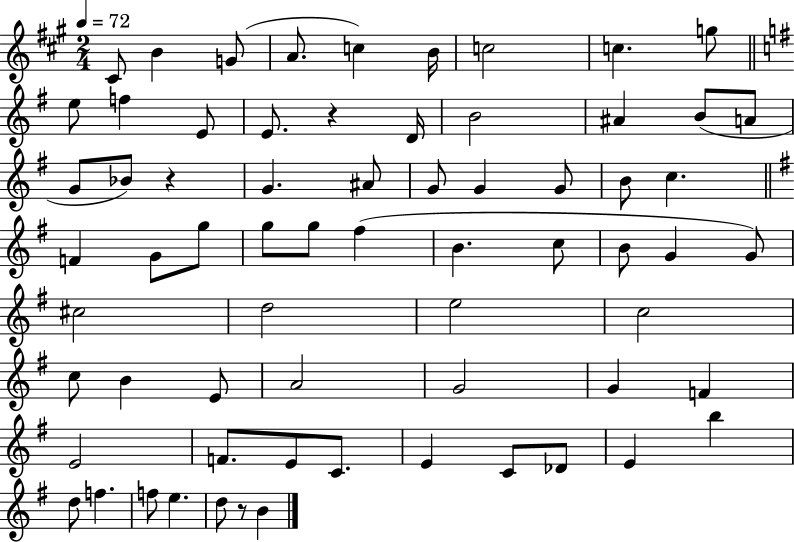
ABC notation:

X:1
T:
M:2/4
L:1/8
Q:1/4=72
K:A
C B2 (=G | A3/2 =c2) B/2 | =c4 | =c3 =g ||
K:Em
e =f2 E | E3/2 z2 D/2 | B4 | ^A2 (B =A |
G _B) z2 | G3 ^A | G G2 G | B c3 ||
K:Em
=F2 G g | g g (f2 | B3 c | B G2 G) |
^c4 | d4 | e4 | c4 |
c B2 E | A4 | G4 | G2 =F2 |
E4 | =F3/2 E C3/2 | E2 C _D | E2 b2 |
d =f3 | =f e3 | d z B2 |]